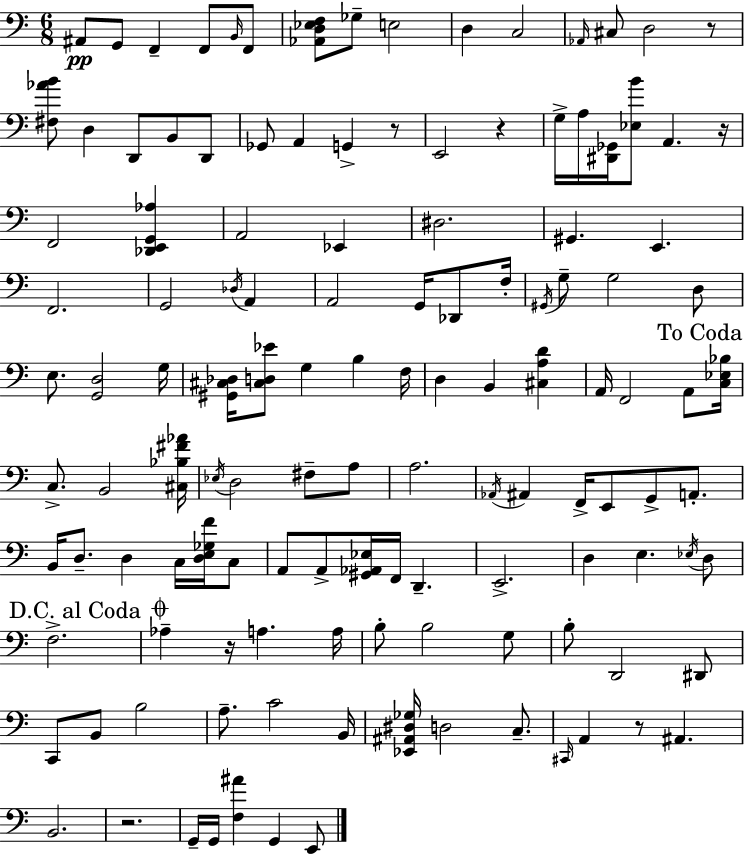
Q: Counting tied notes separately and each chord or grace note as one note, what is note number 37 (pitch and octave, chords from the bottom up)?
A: G2